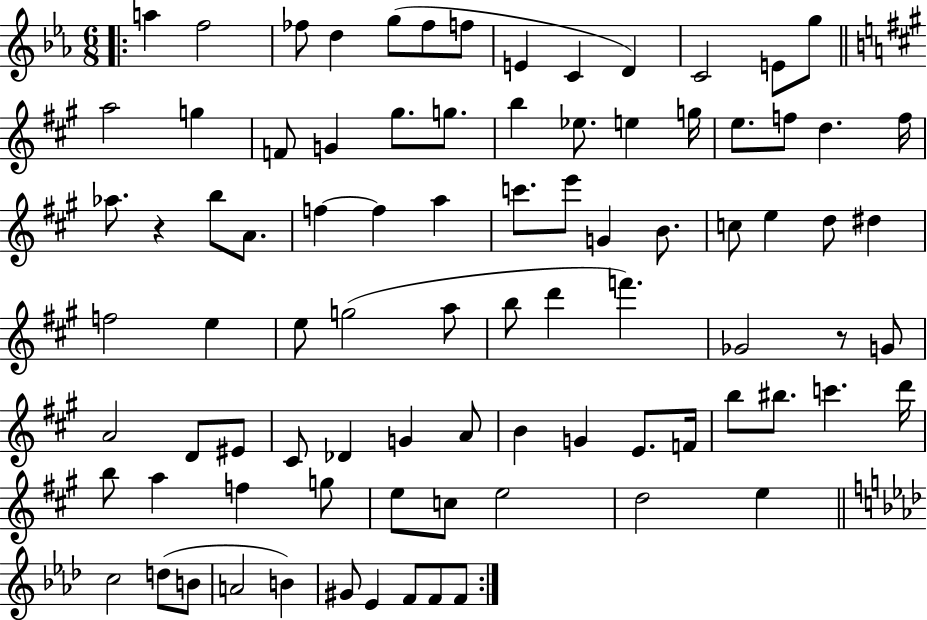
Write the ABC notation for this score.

X:1
T:
M:6/8
L:1/8
K:Eb
|: =a2 f4 | _f d2 (g _f =f | =E2 C2 D2) | C4 =E g ||
K:A
a4 =g2 | =F =G2 ^g3/2 =g3/2 | b2 _e3/2 =e2 =g/2 | e3/2 =f d3 =f/2 |
_a3/2 z2 b =A3/2 | =f2- =f2 a2 | =c'3/2 e' =G2 B3/2 | =c e2 d ^d2 |
=f4 e2 | e (=g4 a | b d'2 =f'3) | _G4 z =G |
A4 D ^E | C _D2 =G2 A | B2 =G2 E3/2 =F/2 | b ^b3/2 =c'3 d'/2 |
b a2 =f2 =g | e =c e4 | d4 e2 ||
K:Ab
c4 (=d =B | =A4 =B2) | ^G E2 F F F :|